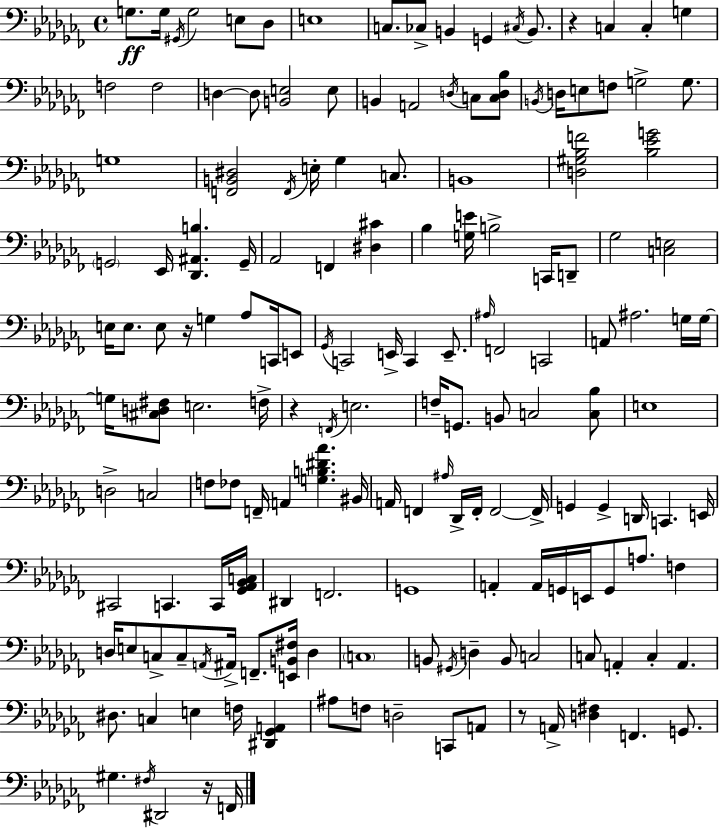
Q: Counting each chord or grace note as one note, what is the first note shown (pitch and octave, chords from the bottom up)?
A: G3